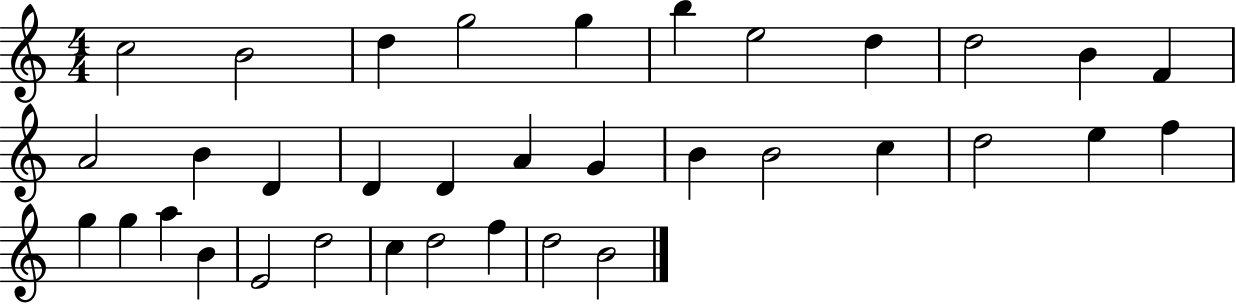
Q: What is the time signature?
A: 4/4